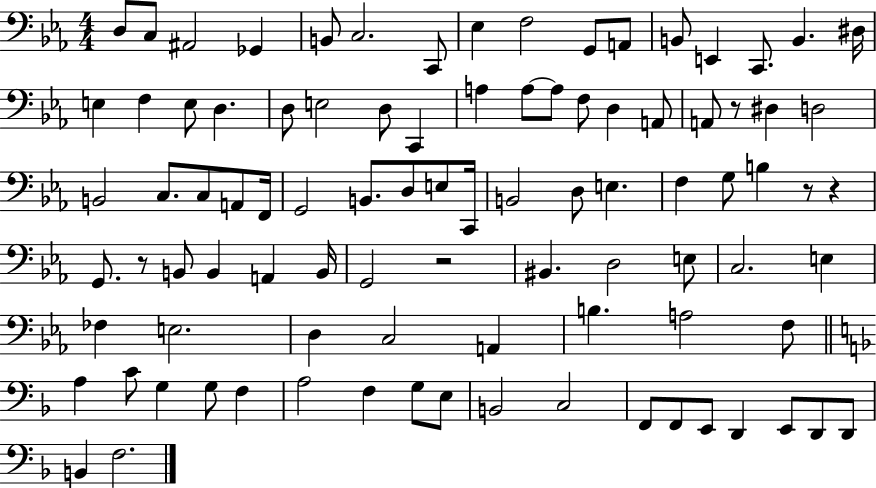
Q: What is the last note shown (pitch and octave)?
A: F3